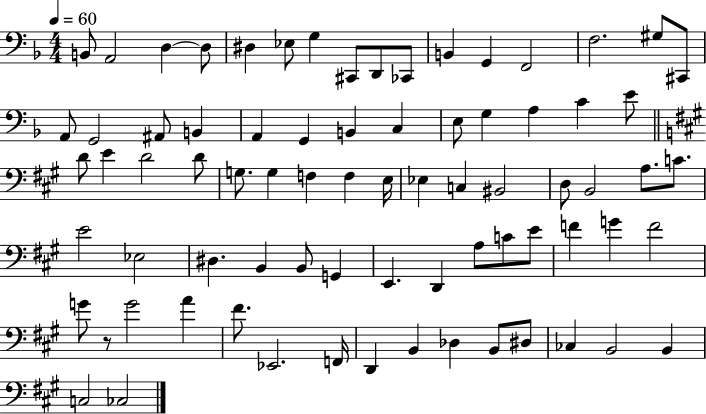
B2/e A2/h D3/q D3/e D#3/q Eb3/e G3/q C#2/e D2/e Cb2/e B2/q G2/q F2/h F3/h. G#3/e C#2/e A2/e G2/h A#2/e B2/q A2/q G2/q B2/q C3/q E3/e G3/q A3/q C4/q E4/e D4/e E4/q D4/h D4/e G3/e. G3/q F3/q F3/q E3/s Eb3/q C3/q B#2/h D3/e B2/h A3/e. C4/e. E4/h Eb3/h D#3/q. B2/q B2/e G2/q E2/q. D2/q A3/e C4/e E4/e F4/q G4/q F4/h G4/e R/e G4/h A4/q F#4/e. Eb2/h. F2/s D2/q B2/q Db3/q B2/e D#3/e Cb3/q B2/h B2/q C3/h Cb3/h